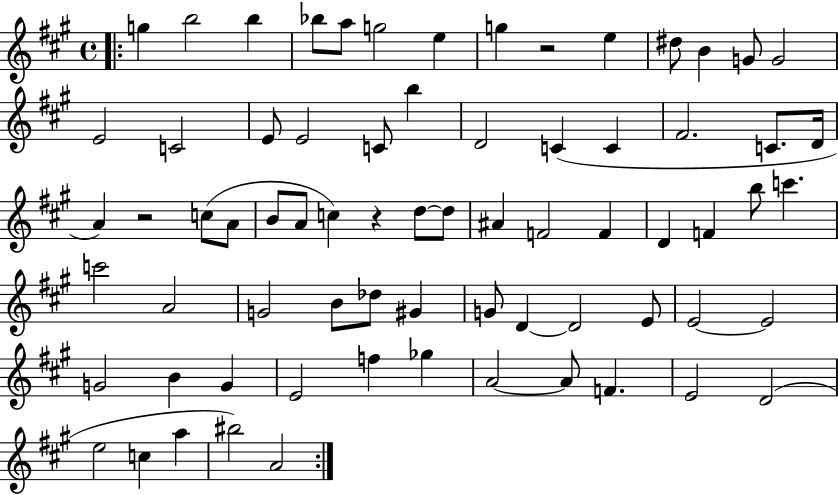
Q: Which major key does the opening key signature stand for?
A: A major